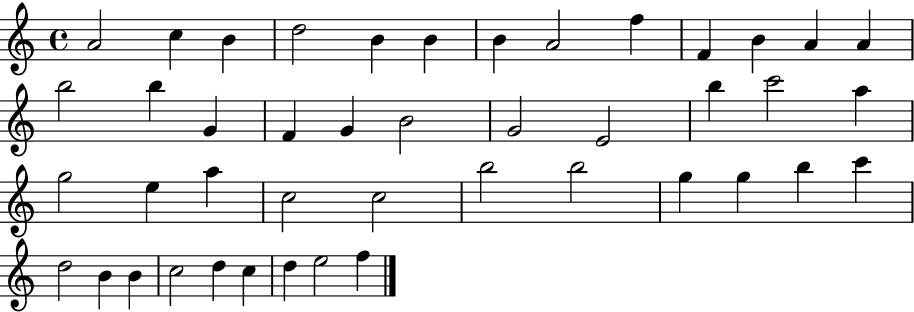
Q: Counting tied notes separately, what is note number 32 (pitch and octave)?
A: G5